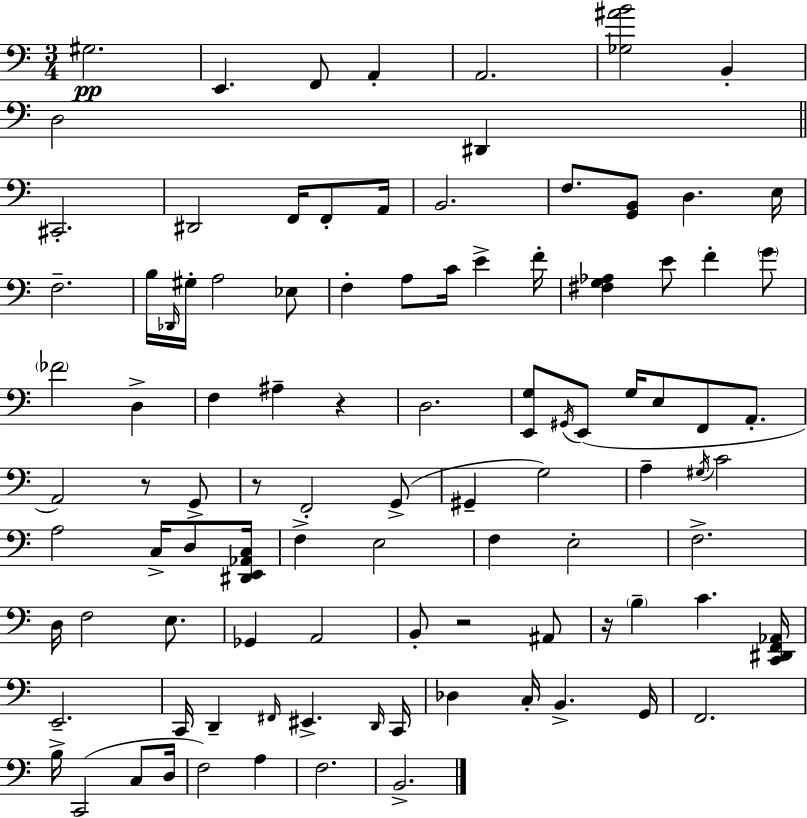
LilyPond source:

{
  \clef bass
  \numericTimeSignature
  \time 3/4
  \key c \major
  gis2.\pp | e,4. f,8 a,4-. | a,2. | <ges ais' b'>2 b,4-. | \break d2 dis,4 | \bar "||" \break \key a \minor cis,2.-. | dis,2 f,16 f,8-. a,16 | b,2. | f8. <g, b,>8 d4. e16 | \break f2.-- | b16 \grace { des,16 } gis16-. a2 ees8 | f4-. a8 c'16 e'4-> f'16-. | <fis g aes>4 e'8 f'4-. \parenthesize g'8 | \break \parenthesize fes'2 d4-> | f4 ais4-- r4 | d2. | <e, g>8 \acciaccatura { gis,16 } e,8( g16 e8 f,8 a,8.-. | \break a,2) r8 g,8-> | r8 f,2-. g,8->( | gis,4-- g2) | a4-- \acciaccatura { gis16 } c'2 | \break a2 c16-> d8 <dis, e, aes, c>16 | f4-> e2 | f4 e2-. | f2.-> | \break d16 f2 e8. | ges,4 a,2 | b,8-. r2 ais,8 | r16 \parenthesize b4-- c'4. <c, dis, f, aes,>16 | \break e,2.-- | c,16 d,4-- \grace { fis,16 } eis,4.-> \grace { d,16 } c,16 | des4 c16-. b,4.-> g,16 | f,2. | \break b16-> c,2( c8 d16 | f2) a4 | f2. | b,2.-> | \break \bar "|."
}